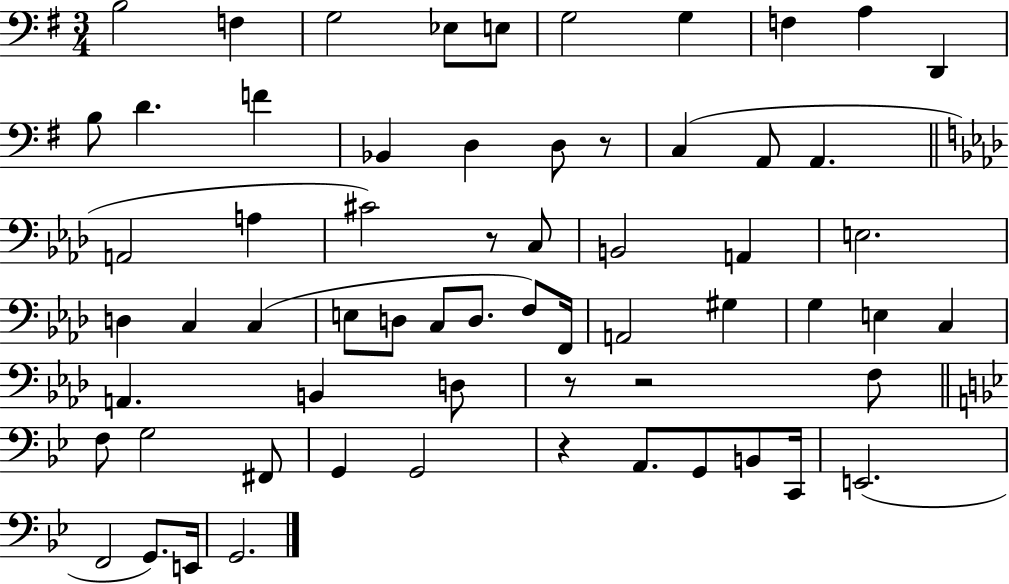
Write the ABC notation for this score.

X:1
T:
M:3/4
L:1/8
K:G clef=bass
B,4 =F,2 | G,4 _E, =E, | G,4 G,2 | =F,2 A,2 D,,2 |
B, D3 =F2 | _B,,2 D,2 D, z | (C,2 A,, A,,3 ||
K:Fm clef=bass
=A,,4 =A,2 | ^C4) z =C, | =B,,4 =A,,2 | =E,6 |
=D,2 C,2 (C,2 | =E, =D, C, =D,3/2 F,) F,,/2 | =A,,4 ^G,2 | G,2 =E,2 C,2 |
=A,,3 =B,,2 =D, | z z4 F, ||
K:Bb clef=bass
F, G,4 ^F,, | G,,2 G,,4 | z2 A,,3/2 G,, =B,, C,,/2 | (=E,,6 |
F,,4 G,,3/2) =E,,/2 | G,,6 |]